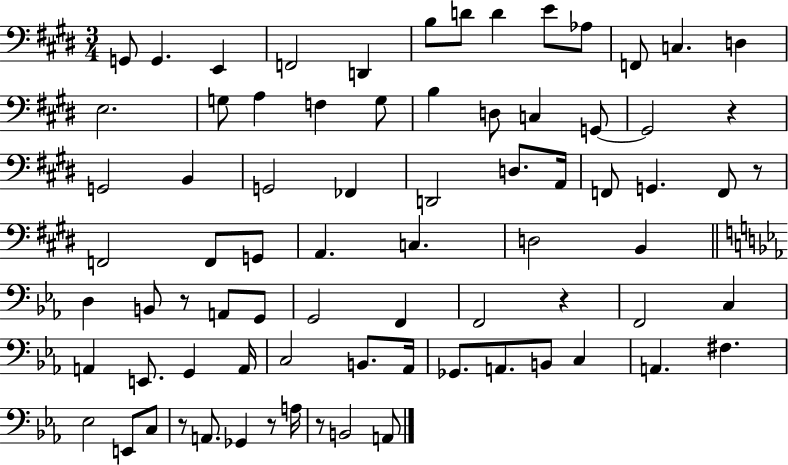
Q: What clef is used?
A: bass